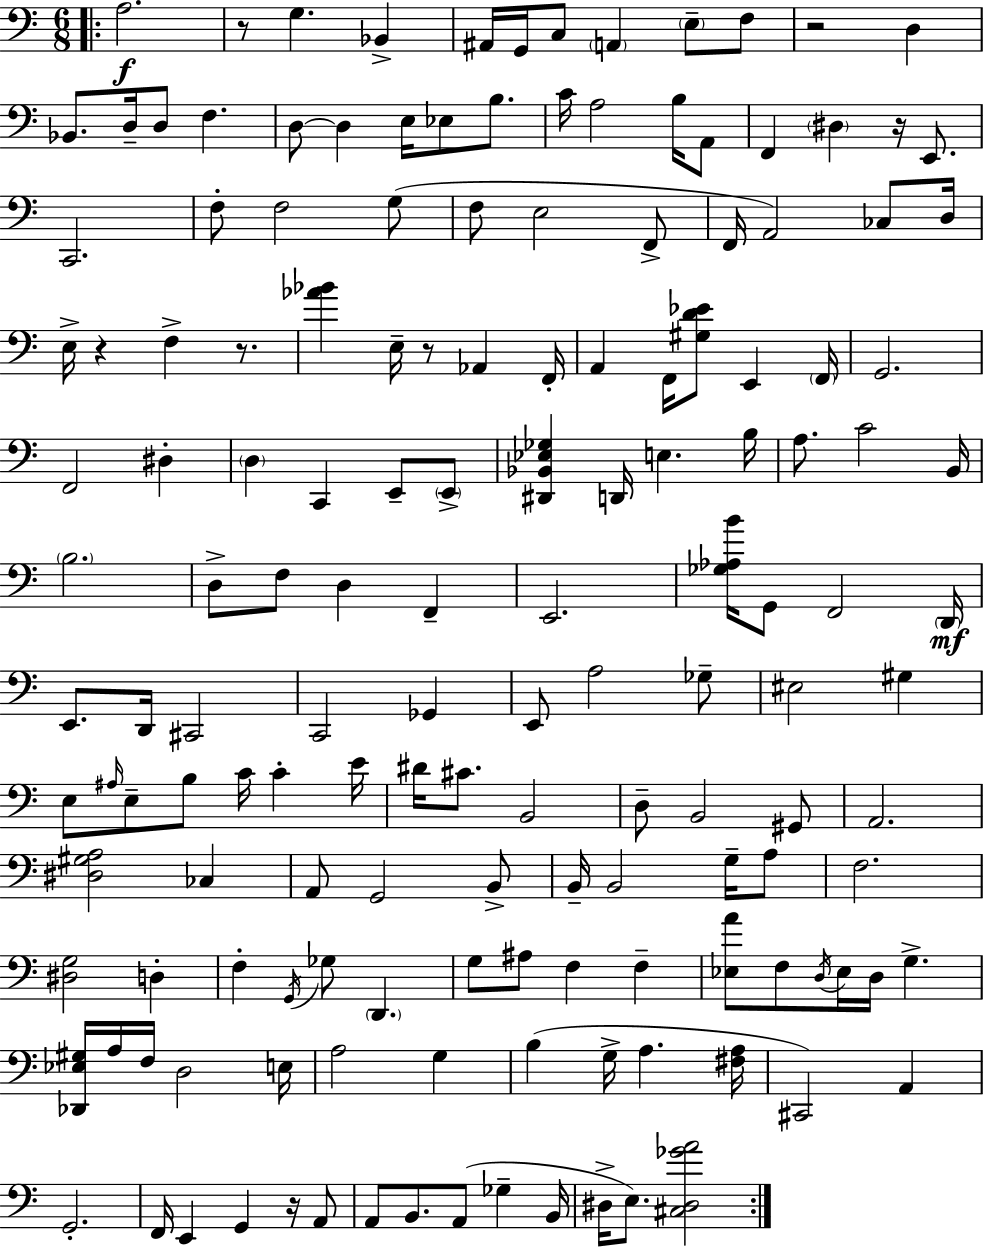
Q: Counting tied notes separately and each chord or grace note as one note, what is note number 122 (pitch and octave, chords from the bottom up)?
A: G3